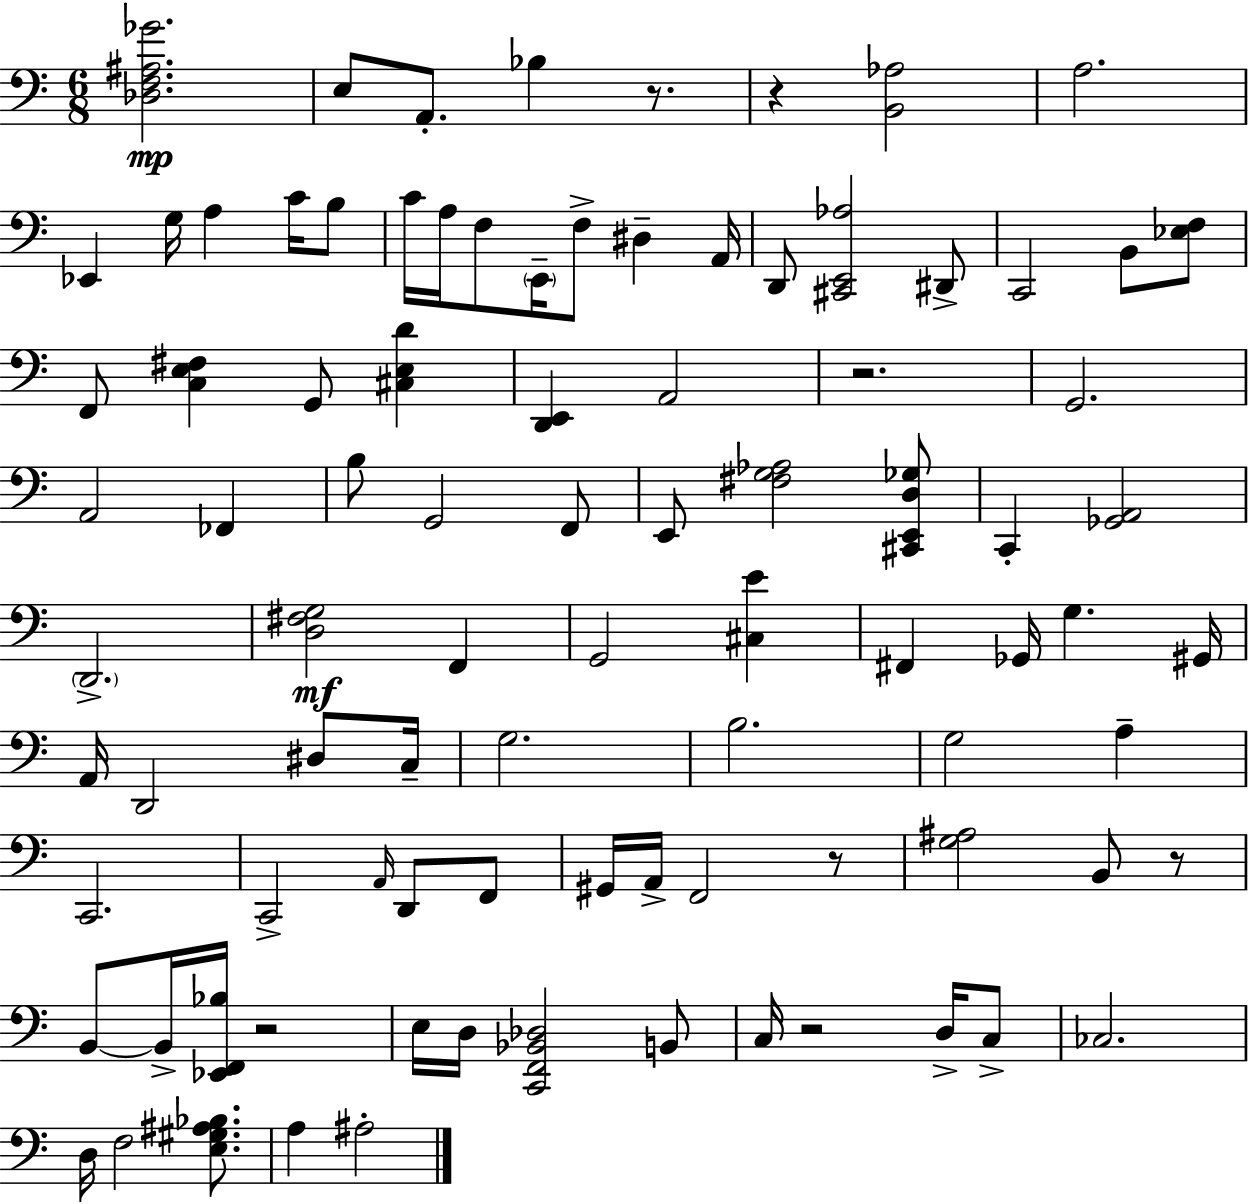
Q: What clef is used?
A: bass